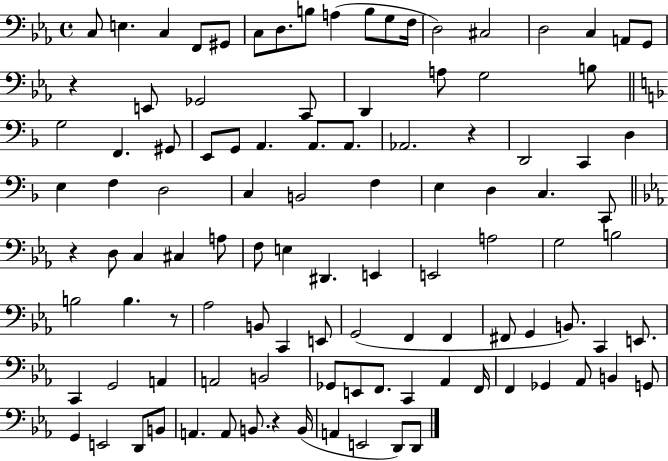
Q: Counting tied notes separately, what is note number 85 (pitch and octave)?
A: F2